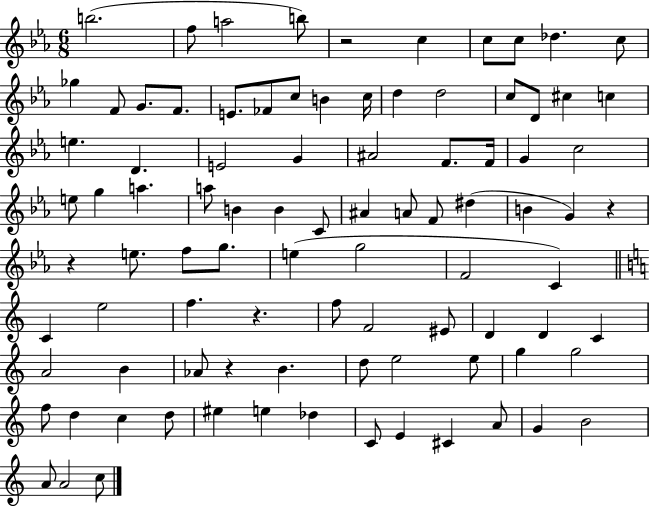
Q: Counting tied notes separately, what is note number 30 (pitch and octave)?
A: F4